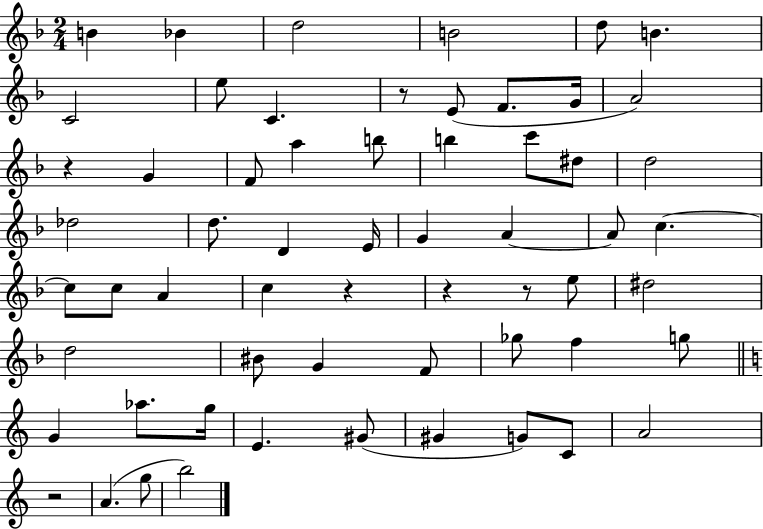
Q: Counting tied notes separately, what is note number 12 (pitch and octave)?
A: G4